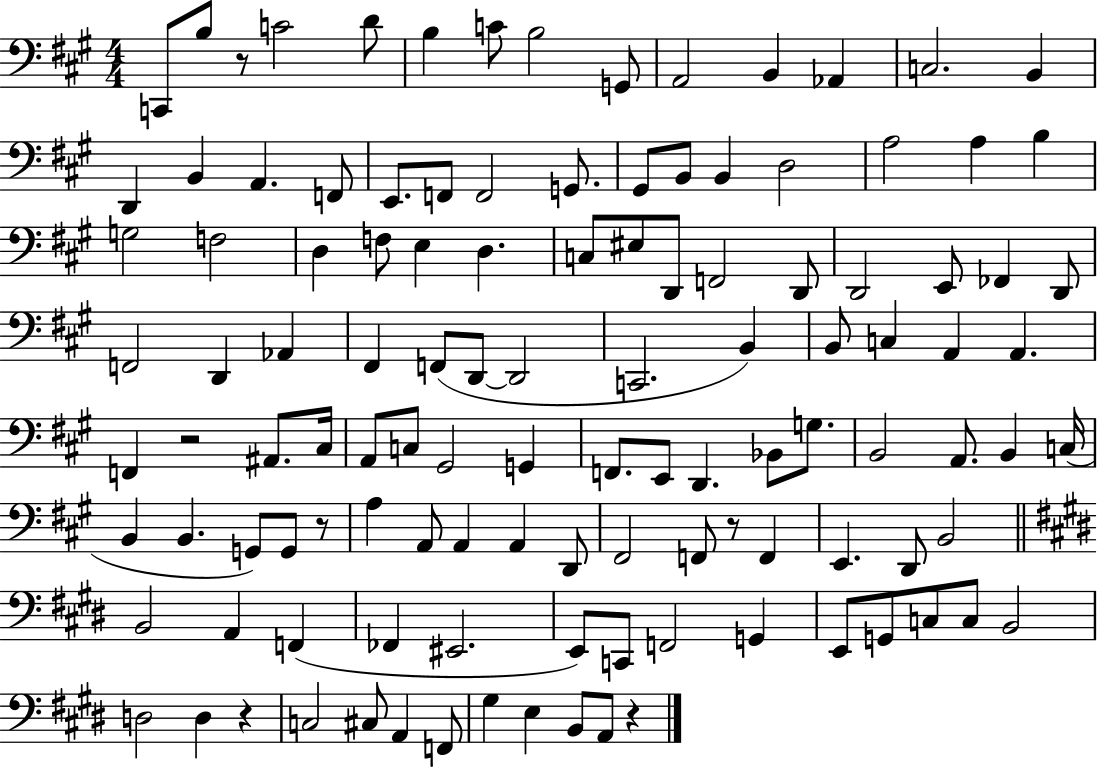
C2/e B3/e R/e C4/h D4/e B3/q C4/e B3/h G2/e A2/h B2/q Ab2/q C3/h. B2/q D2/q B2/q A2/q. F2/e E2/e. F2/e F2/h G2/e. G#2/e B2/e B2/q D3/h A3/h A3/q B3/q G3/h F3/h D3/q F3/e E3/q D3/q. C3/e E#3/e D2/e F2/h D2/e D2/h E2/e Fb2/q D2/e F2/h D2/q Ab2/q F#2/q F2/e D2/e D2/h C2/h. B2/q B2/e C3/q A2/q A2/q. F2/q R/h A#2/e. C#3/s A2/e C3/e G#2/h G2/q F2/e. E2/e D2/q. Bb2/e G3/e. B2/h A2/e. B2/q C3/s B2/q B2/q. G2/e G2/e R/e A3/q A2/e A2/q A2/q D2/e F#2/h F2/e R/e F2/q E2/q. D2/e B2/h B2/h A2/q F2/q Fb2/q E#2/h. E2/e C2/e F2/h G2/q E2/e G2/e C3/e C3/e B2/h D3/h D3/q R/q C3/h C#3/e A2/q F2/e G#3/q E3/q B2/e A2/e R/q